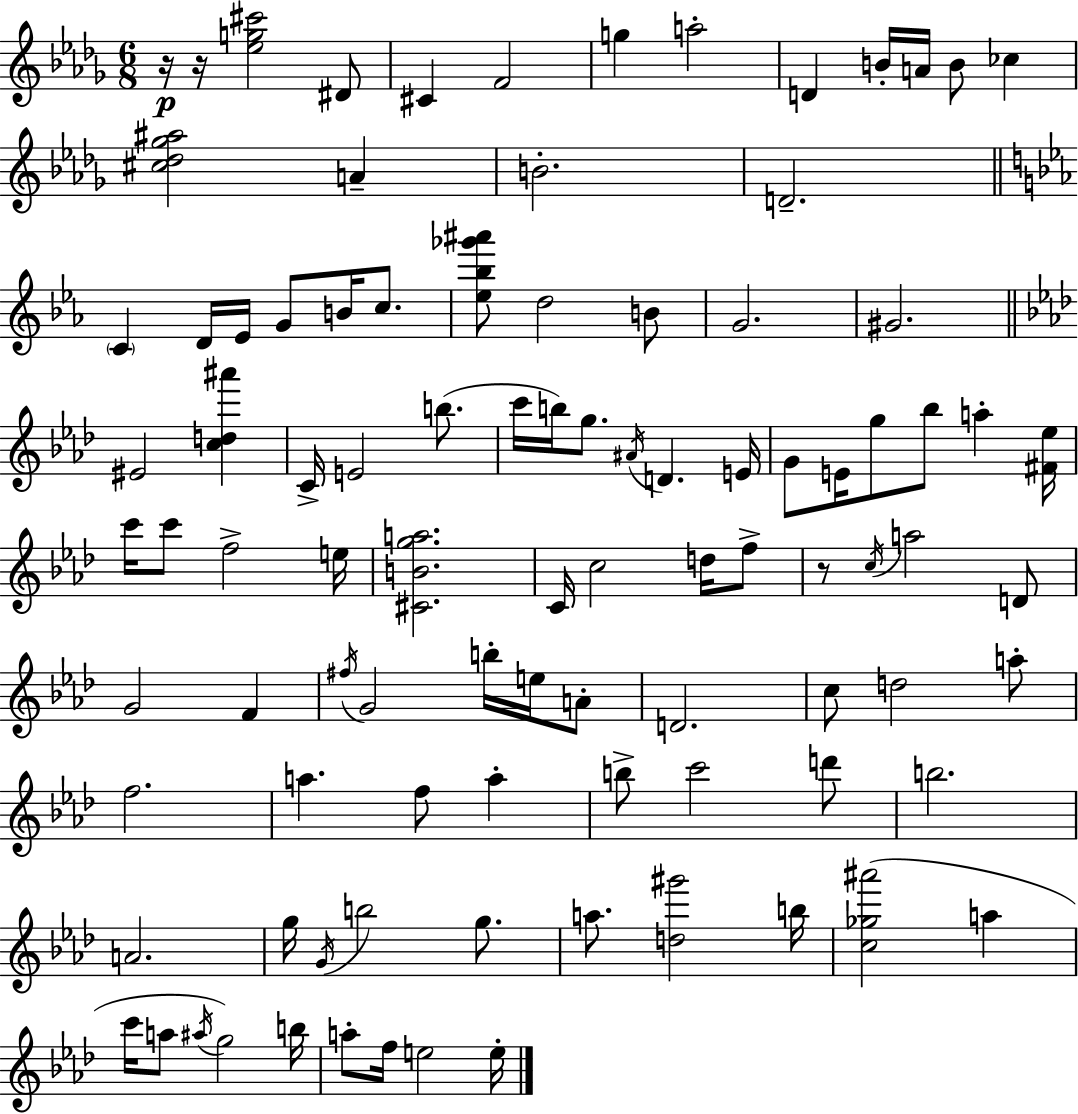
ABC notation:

X:1
T:
M:6/8
L:1/8
K:Bbm
!p!z/2 z/2 [e=g^c']4 ^D | ^C2 F4 | =g2 .=a4 | =D2 .=B/2 =A/2 =B _c2 |
[^cdg^a]4 !tenuto!=A2 | .=B6 | !tenuto!=D6 ||
K:Cm
C2 D/2 E/2 G =B/2 c3/2 | [eb_g'^a'] d4 =B | G6 | ^G6 ||
K:Fm
^E4 [c=d^a']2 | !accent!C/2 =E4 (=b3/2 | c'/2 =b/2) g3/2 {/^A/2} =D3 =E/2 | G =E/2 g b .=a2 [^F_e]/2 |
c'/2 c' !accent!f4 =e/2 | [^C=Bg=a]6 | C/2 c4 =d/2 !accent!f | z {/c/2} =a4 =D |
G4 F2 | {/^f/2} G4 .=b/2 =e/2 .=A | =D6 | c =d4 .=a |
f6 | =a3 f .=a2 | !accent!=b c'4 =d' | =b6 |
=A6 | g/2 {/G/2} =b4 g3/2 | =a3/2 [=d^g']4 =b/2 | ([c_g^a']4 =a2 |
c'/2 =a {/^a/2} g4) =b/2 | .=a f/2 =e4 .=e/2 |]